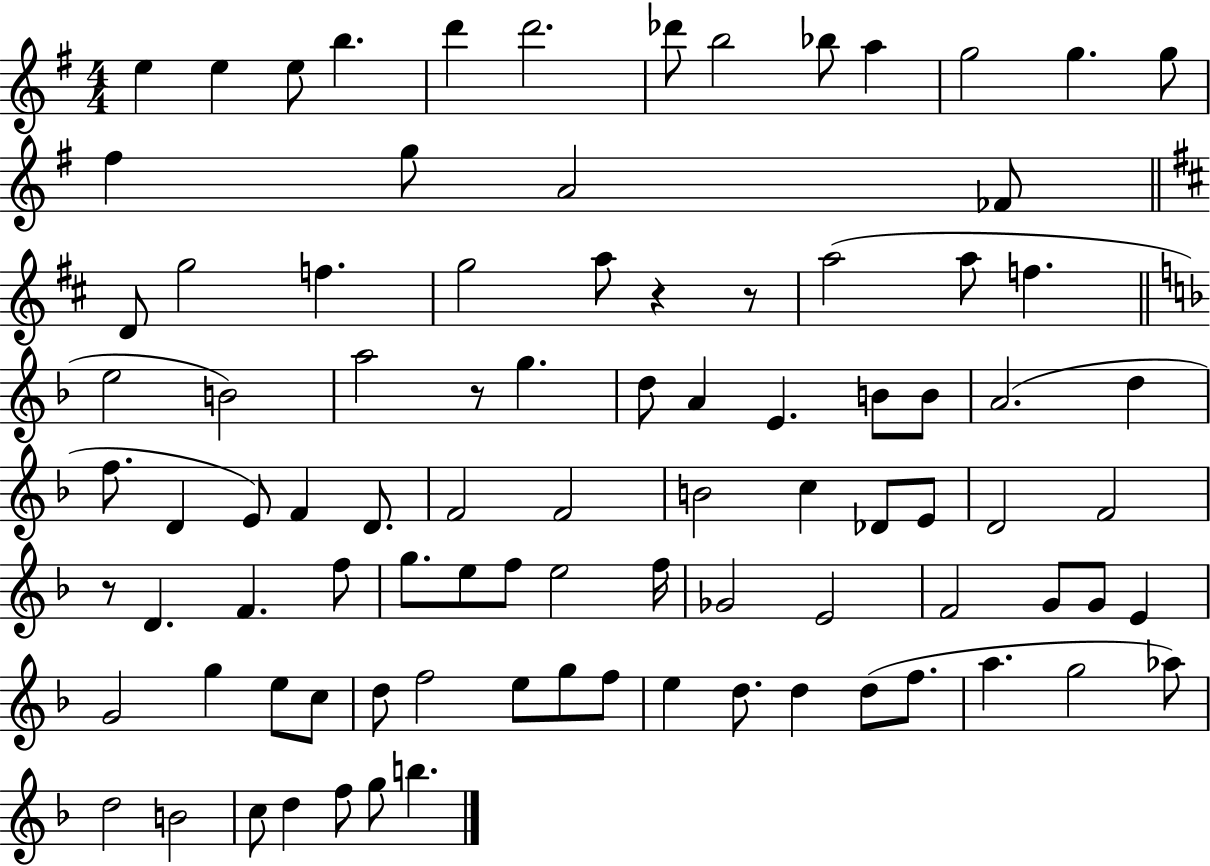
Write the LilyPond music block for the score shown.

{
  \clef treble
  \numericTimeSignature
  \time 4/4
  \key g \major
  e''4 e''4 e''8 b''4. | d'''4 d'''2. | des'''8 b''2 bes''8 a''4 | g''2 g''4. g''8 | \break fis''4 g''8 a'2 fes'8 | \bar "||" \break \key d \major d'8 g''2 f''4. | g''2 a''8 r4 r8 | a''2( a''8 f''4. | \bar "||" \break \key d \minor e''2 b'2) | a''2 r8 g''4. | d''8 a'4 e'4. b'8 b'8 | a'2.( d''4 | \break f''8. d'4 e'8) f'4 d'8. | f'2 f'2 | b'2 c''4 des'8 e'8 | d'2 f'2 | \break r8 d'4. f'4. f''8 | g''8. e''8 f''8 e''2 f''16 | ges'2 e'2 | f'2 g'8 g'8 e'4 | \break g'2 g''4 e''8 c''8 | d''8 f''2 e''8 g''8 f''8 | e''4 d''8. d''4 d''8( f''8. | a''4. g''2 aes''8) | \break d''2 b'2 | c''8 d''4 f''8 g''8 b''4. | \bar "|."
}